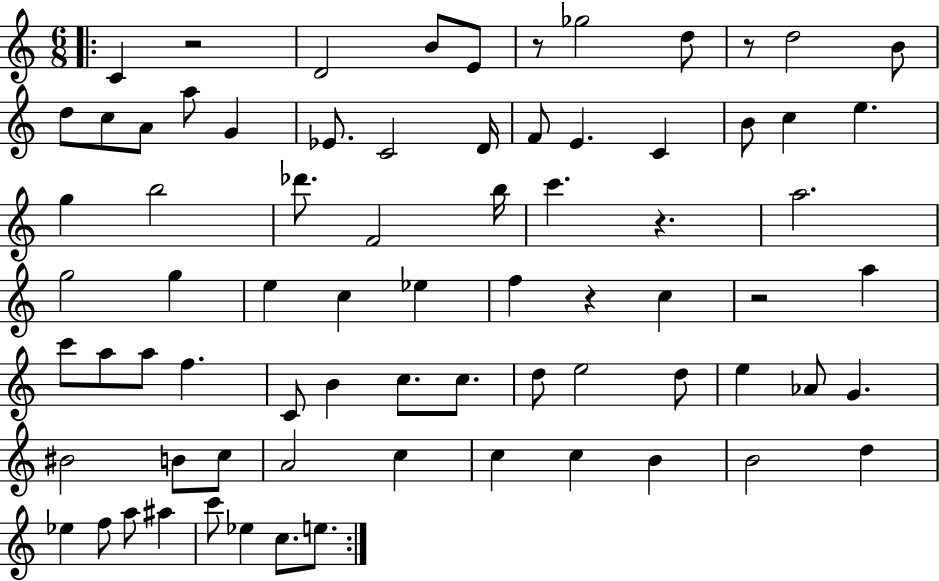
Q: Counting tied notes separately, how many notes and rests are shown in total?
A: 75